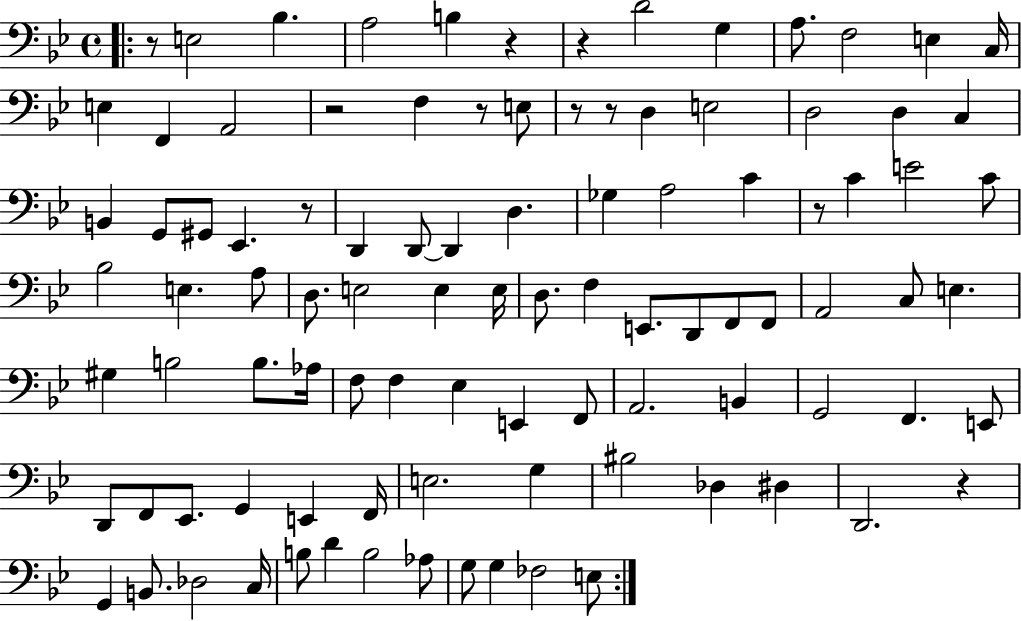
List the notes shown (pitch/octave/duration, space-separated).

R/e E3/h Bb3/q. A3/h B3/q R/q R/q D4/h G3/q A3/e. F3/h E3/q C3/s E3/q F2/q A2/h R/h F3/q R/e E3/e R/e R/e D3/q E3/h D3/h D3/q C3/q B2/q G2/e G#2/e Eb2/q. R/e D2/q D2/e D2/q D3/q. Gb3/q A3/h C4/q R/e C4/q E4/h C4/e Bb3/h E3/q. A3/e D3/e. E3/h E3/q E3/s D3/e. F3/q E2/e. D2/e F2/e F2/e A2/h C3/e E3/q. G#3/q B3/h B3/e. Ab3/s F3/e F3/q Eb3/q E2/q F2/e A2/h. B2/q G2/h F2/q. E2/e D2/e F2/e Eb2/e. G2/q E2/q F2/s E3/h. G3/q B#3/h Db3/q D#3/q D2/h. R/q G2/q B2/e. Db3/h C3/s B3/e D4/q B3/h Ab3/e G3/e G3/q Fb3/h E3/e